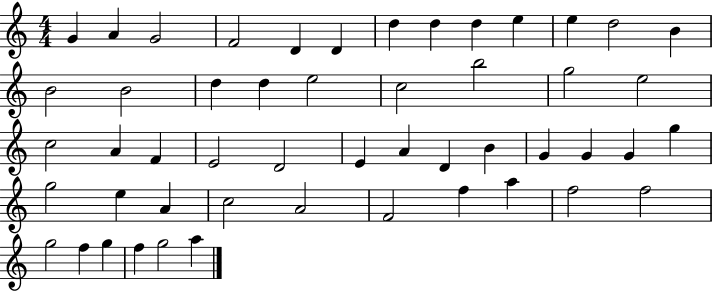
{
  \clef treble
  \numericTimeSignature
  \time 4/4
  \key c \major
  g'4 a'4 g'2 | f'2 d'4 d'4 | d''4 d''4 d''4 e''4 | e''4 d''2 b'4 | \break b'2 b'2 | d''4 d''4 e''2 | c''2 b''2 | g''2 e''2 | \break c''2 a'4 f'4 | e'2 d'2 | e'4 a'4 d'4 b'4 | g'4 g'4 g'4 g''4 | \break g''2 e''4 a'4 | c''2 a'2 | f'2 f''4 a''4 | f''2 f''2 | \break g''2 f''4 g''4 | f''4 g''2 a''4 | \bar "|."
}